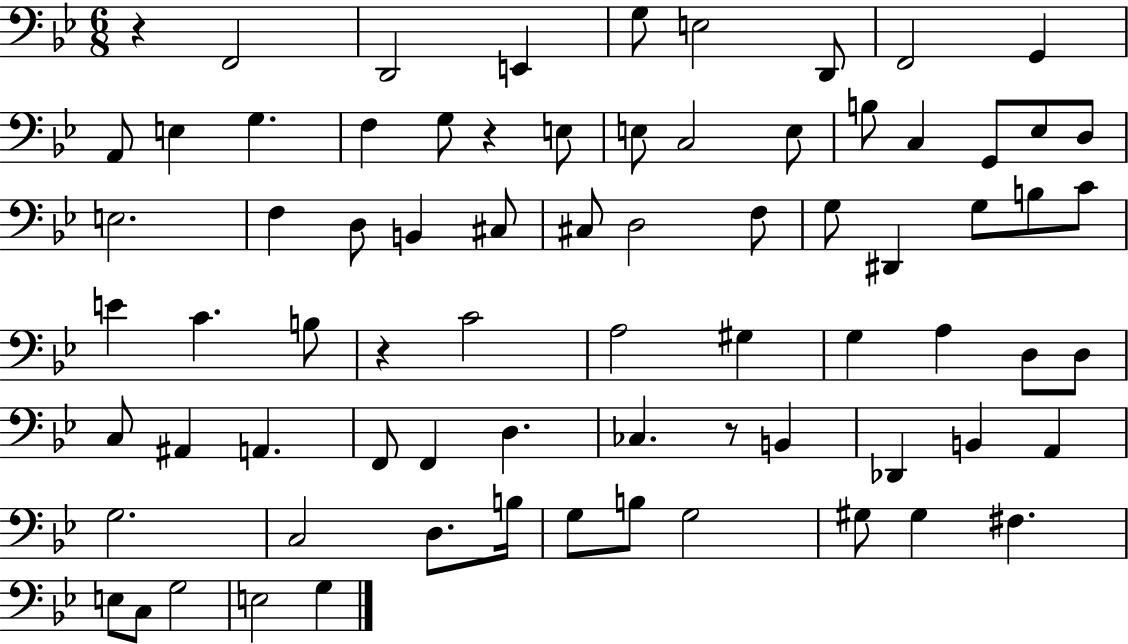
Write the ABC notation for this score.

X:1
T:
M:6/8
L:1/8
K:Bb clef=bass
z2 F,,4 | D,,4 =E,,2 | G, =E,4 D,, | F,,4 G,,2 |
A,, =E,2 G,3 | F,2 G, z2 =E, | =E, C,4 =E, | =B, C,2 G,, E, D, |
=E,6 | F,2 D, =B,,2 ^C, | ^C, D,4 F, | G, ^D,,2 G, =B, C |
=E2 C3 =B, | z2 C4 | A,4 ^G,2 | G,2 A,2 D, D, |
C, ^A,,2 =A,,3 | F,, F,,2 D,3 | _C,3 z =B,,2 | _D,,2 =B,,2 A,,2 |
G,6 | C,4 D,3/2 =B,/2 | G, =B, G,4 | ^G, ^G,2 ^F,3 |
=E, C, G,4 | =E,4 G,2 |]